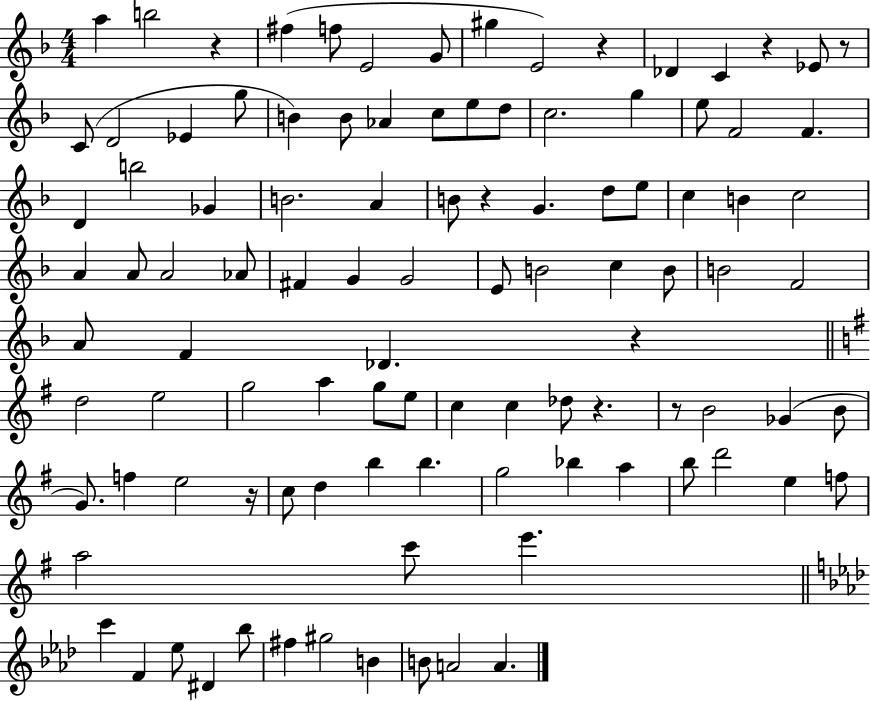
X:1
T:
M:4/4
L:1/8
K:F
a2 =b4 z2 | (^f2 =f E4 G | ^g2 E4) z2 | _D2 C2 z2 _E z |
(C D4 _E2 g | =B2) =B _A2 c e d | c6 g2 | e F4 F3 |
D2 =b4 _G2 | =B6 A2 | =B z2 G3 d e | c2 =B2 c4 |
A2 A A4 _A | ^F2 G2 G4 | E =B4 c2 =B | =B4 F4 |
A F2 _D3 z2 ||
K:G
d4 e4 | g4 a2 g e | c2 c2 _d z3 | z B4 (_G2 B |
G3/2) =f2 e4 z/2 | c d2 b2 b3 | g4 _b2 a2 | b d'4 e2 =f |
a4 c' e'3 ||
K:Ab
c'2 F2 e ^D2 b | ^f2 ^g4 =B2 | =B =A4 =A3 |]